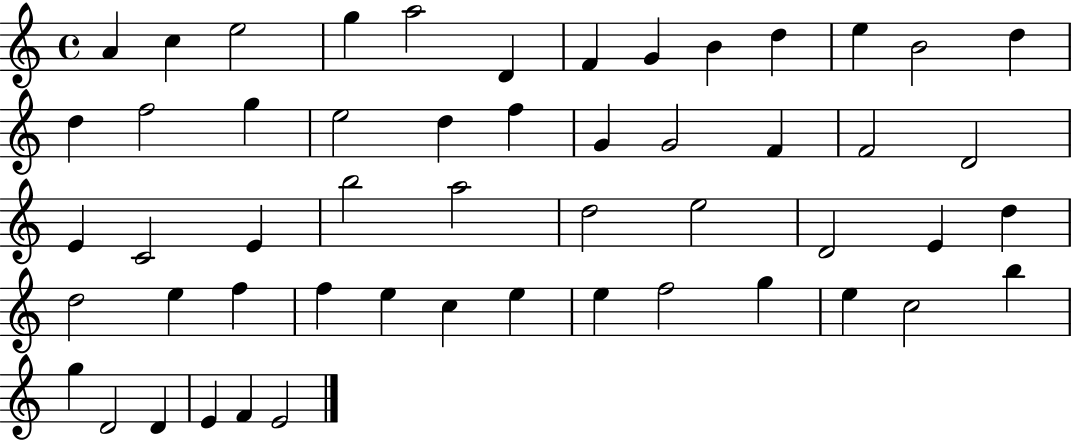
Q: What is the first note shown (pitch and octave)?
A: A4